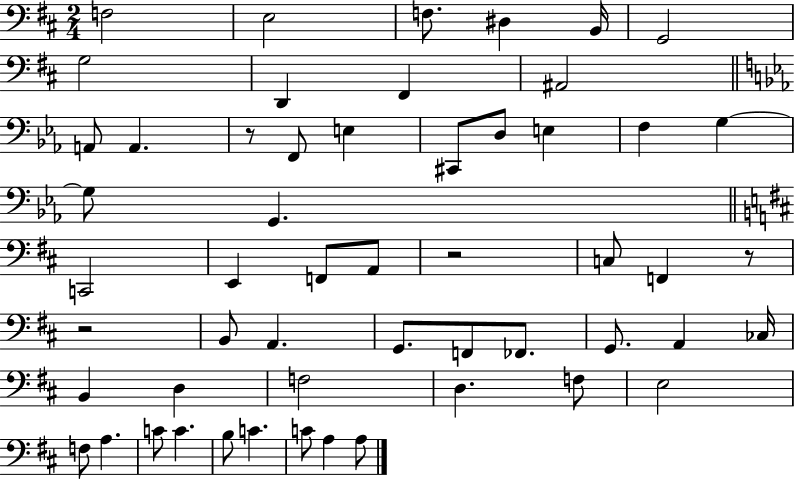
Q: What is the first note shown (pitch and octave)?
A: F3